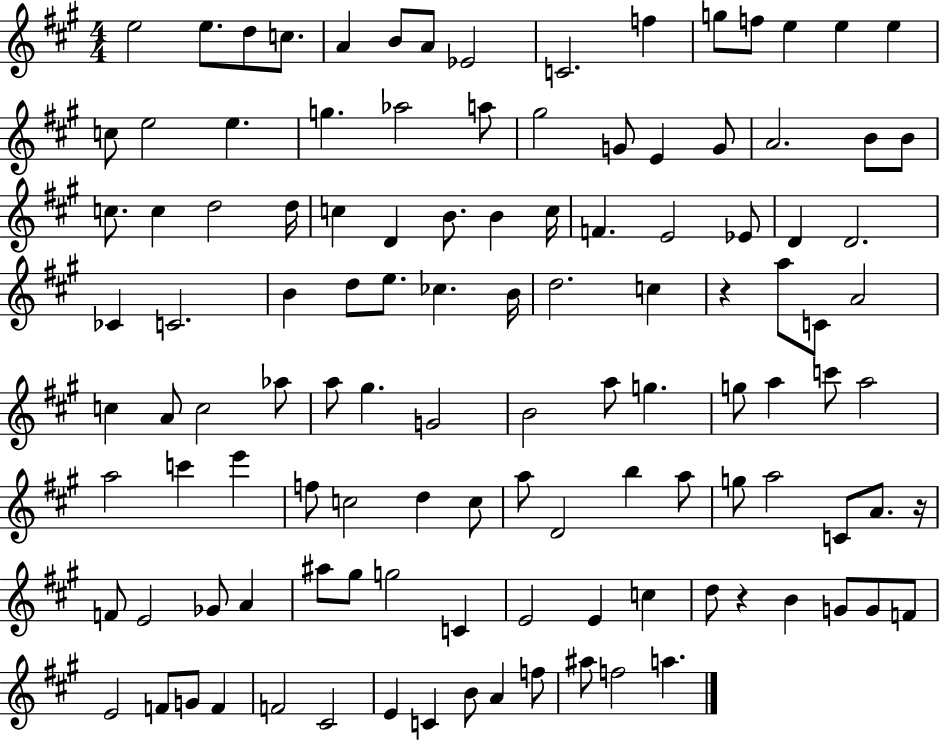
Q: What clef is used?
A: treble